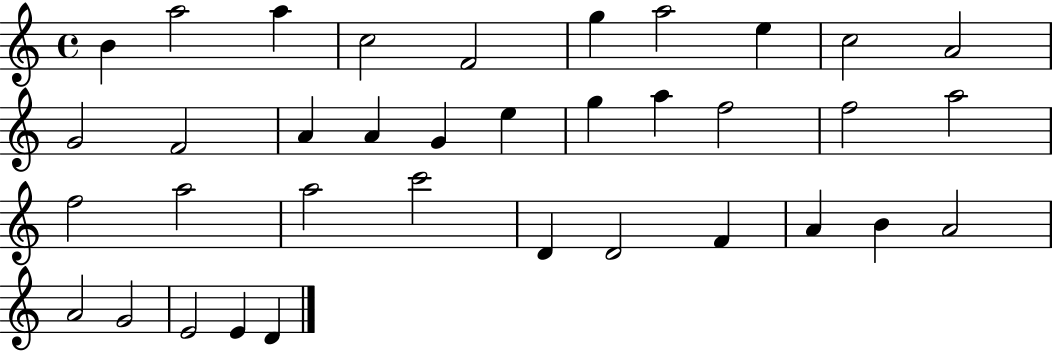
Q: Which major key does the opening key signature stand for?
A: C major